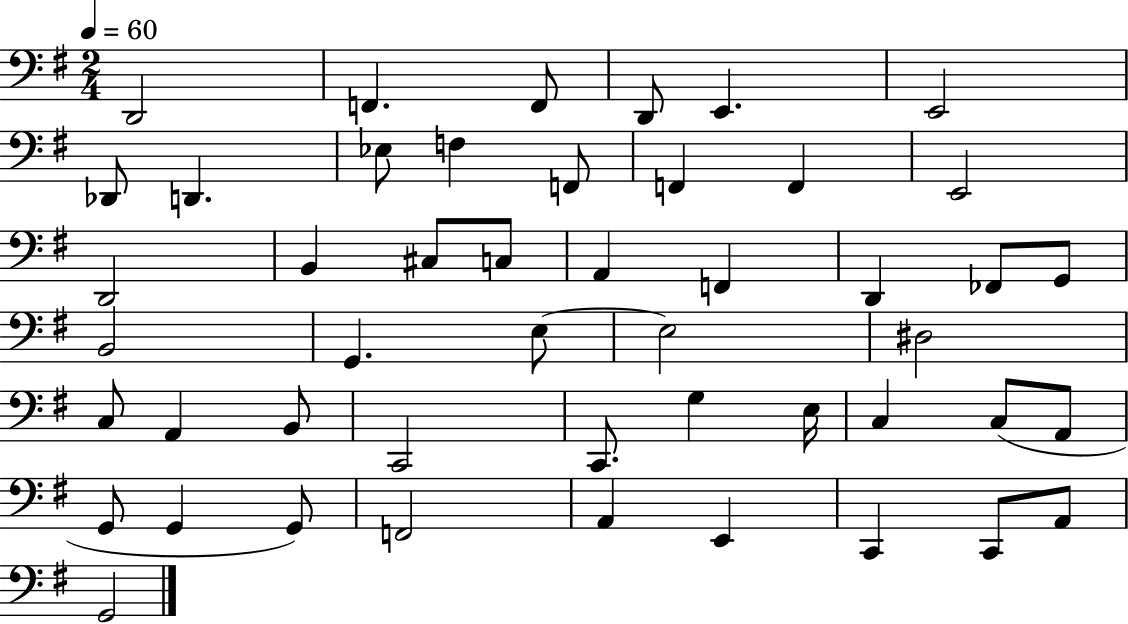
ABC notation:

X:1
T:
M:2/4
L:1/8
Q:1/4=60
K:G clef=bass
D,,4 | =F,,3 =F,, | D,, E,,3 | E,,4 |
_D,, =D,,3 | _E, =F,2 =F,, | =F,,2 =F,,2 | E,,4 |
D,,4 | B,,2 ^C, =C, | A,,2 =F,,2 | D,,2 _F,, G,, |
B,,4 | G,,3 E,- | E,4 | ^D,4 |
C, A,,2 B,, | C,,4 | C,,3/2 G,2 E,/2 | C,2 (C, A,, |
G,, G,,2 G,,) | =F,,4 | A,,2 E,,2 | C,,2 C,, A,, |
G,,4 |]